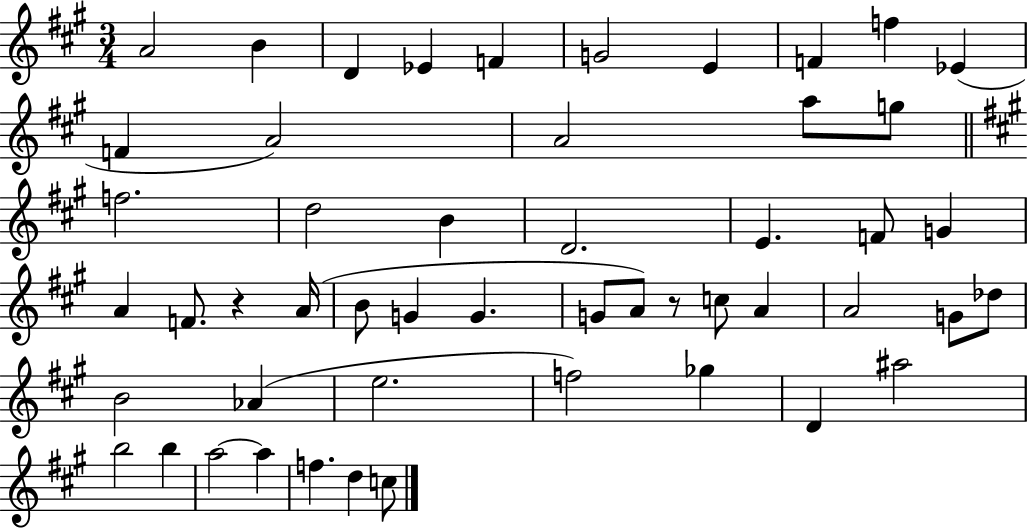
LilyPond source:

{
  \clef treble
  \numericTimeSignature
  \time 3/4
  \key a \major
  a'2 b'4 | d'4 ees'4 f'4 | g'2 e'4 | f'4 f''4 ees'4( | \break f'4 a'2) | a'2 a''8 g''8 | \bar "||" \break \key a \major f''2. | d''2 b'4 | d'2. | e'4. f'8 g'4 | \break a'4 f'8. r4 a'16( | b'8 g'4 g'4. | g'8 a'8) r8 c''8 a'4 | a'2 g'8 des''8 | \break b'2 aes'4( | e''2. | f''2) ges''4 | d'4 ais''2 | \break b''2 b''4 | a''2~ a''4 | f''4. d''4 c''8 | \bar "|."
}